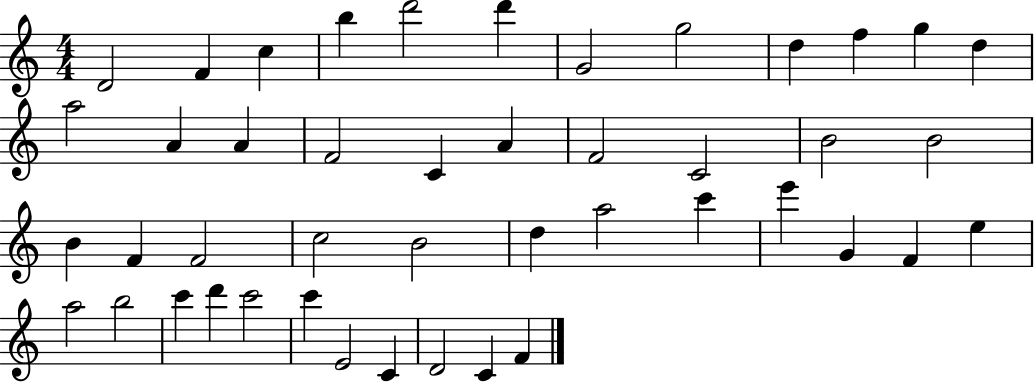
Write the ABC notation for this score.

X:1
T:
M:4/4
L:1/8
K:C
D4 F2 c2 | b2 d'4 d'2 | G4 g4 | d2 f2 g2 d2 |
a4 A2 A2 | F4 C2 A2 | F4 C4 | B4 B4 |
B2 F2 F4 | c4 B4 | d2 a4 c'2 | e'2 G2 F2 e2 |
a4 b4 | c'2 d'2 c'4 | c'2 E4 C2 | D4 C2 F2 |]